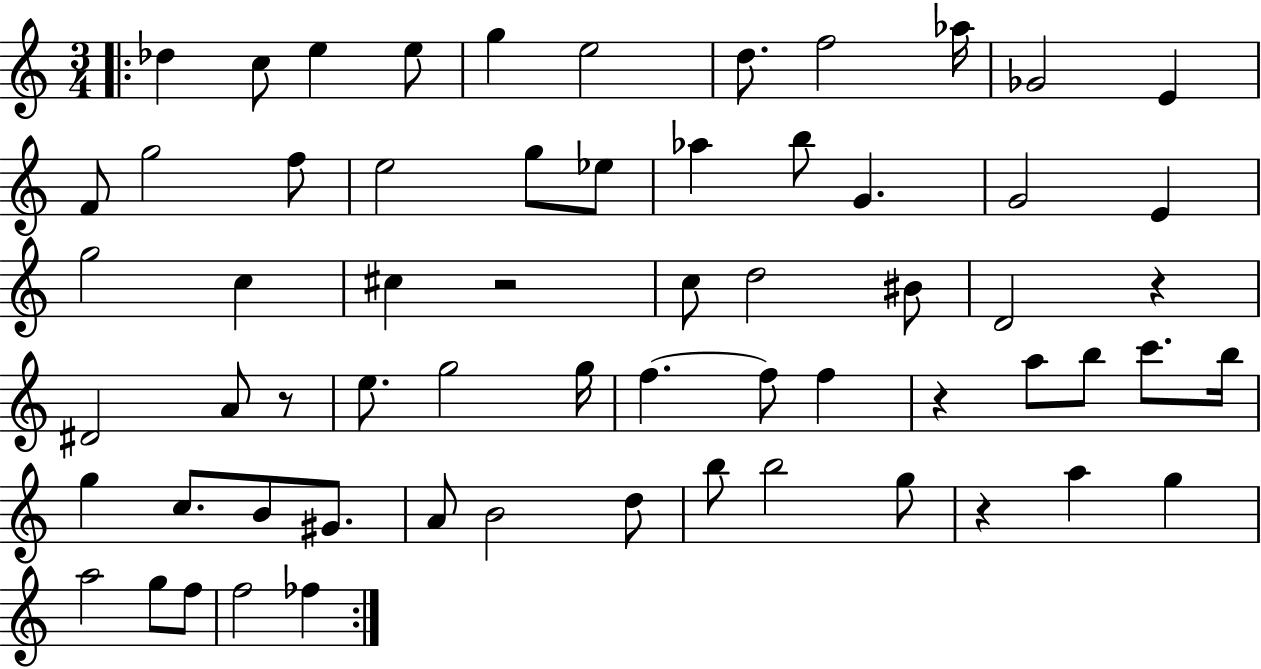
Db5/q C5/e E5/q E5/e G5/q E5/h D5/e. F5/h Ab5/s Gb4/h E4/q F4/e G5/h F5/e E5/h G5/e Eb5/e Ab5/q B5/e G4/q. G4/h E4/q G5/h C5/q C#5/q R/h C5/e D5/h B#4/e D4/h R/q D#4/h A4/e R/e E5/e. G5/h G5/s F5/q. F5/e F5/q R/q A5/e B5/e C6/e. B5/s G5/q C5/e. B4/e G#4/e. A4/e B4/h D5/e B5/e B5/h G5/e R/q A5/q G5/q A5/h G5/e F5/e F5/h Fb5/q